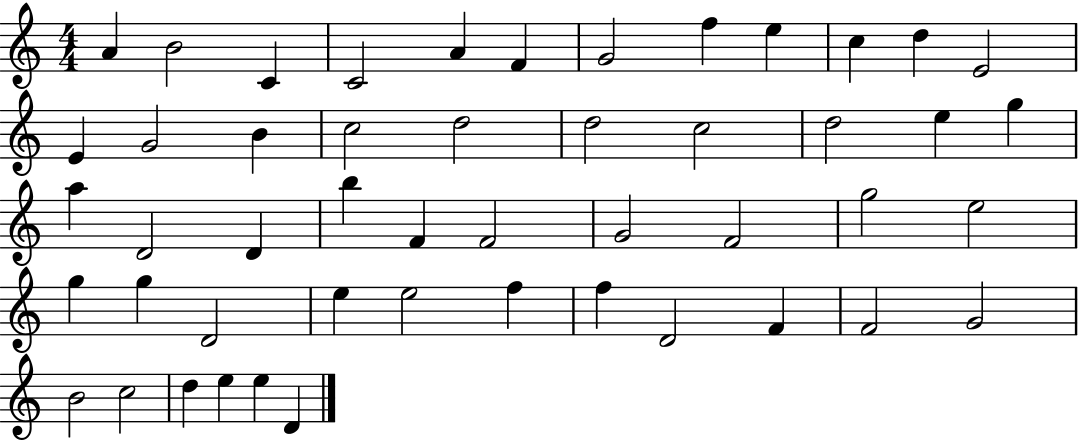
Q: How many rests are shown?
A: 0